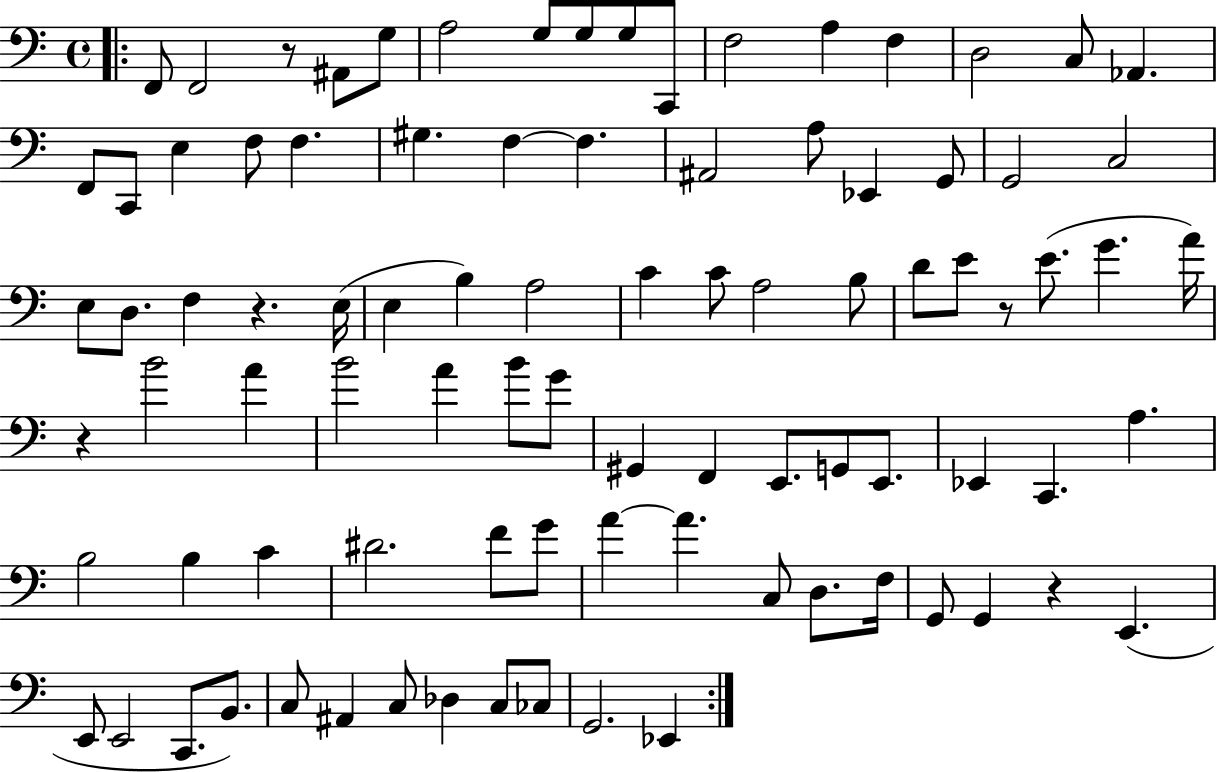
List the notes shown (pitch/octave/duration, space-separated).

F2/e F2/h R/e A#2/e G3/e A3/h G3/e G3/e G3/e C2/e F3/h A3/q F3/q D3/h C3/e Ab2/q. F2/e C2/e E3/q F3/e F3/q. G#3/q. F3/q F3/q. A#2/h A3/e Eb2/q G2/e G2/h C3/h E3/e D3/e. F3/q R/q. E3/s E3/q B3/q A3/h C4/q C4/e A3/h B3/e D4/e E4/e R/e E4/e. G4/q. A4/s R/q B4/h A4/q B4/h A4/q B4/e G4/e G#2/q F2/q E2/e. G2/e E2/e. Eb2/q C2/q. A3/q. B3/h B3/q C4/q D#4/h. F4/e G4/e A4/q A4/q. C3/e D3/e. F3/s G2/e G2/q R/q E2/q. E2/e E2/h C2/e. B2/e. C3/e A#2/q C3/e Db3/q C3/e Cb3/e G2/h. Eb2/q